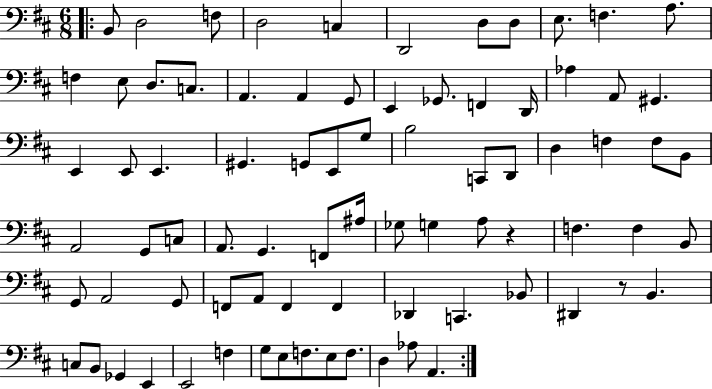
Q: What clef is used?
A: bass